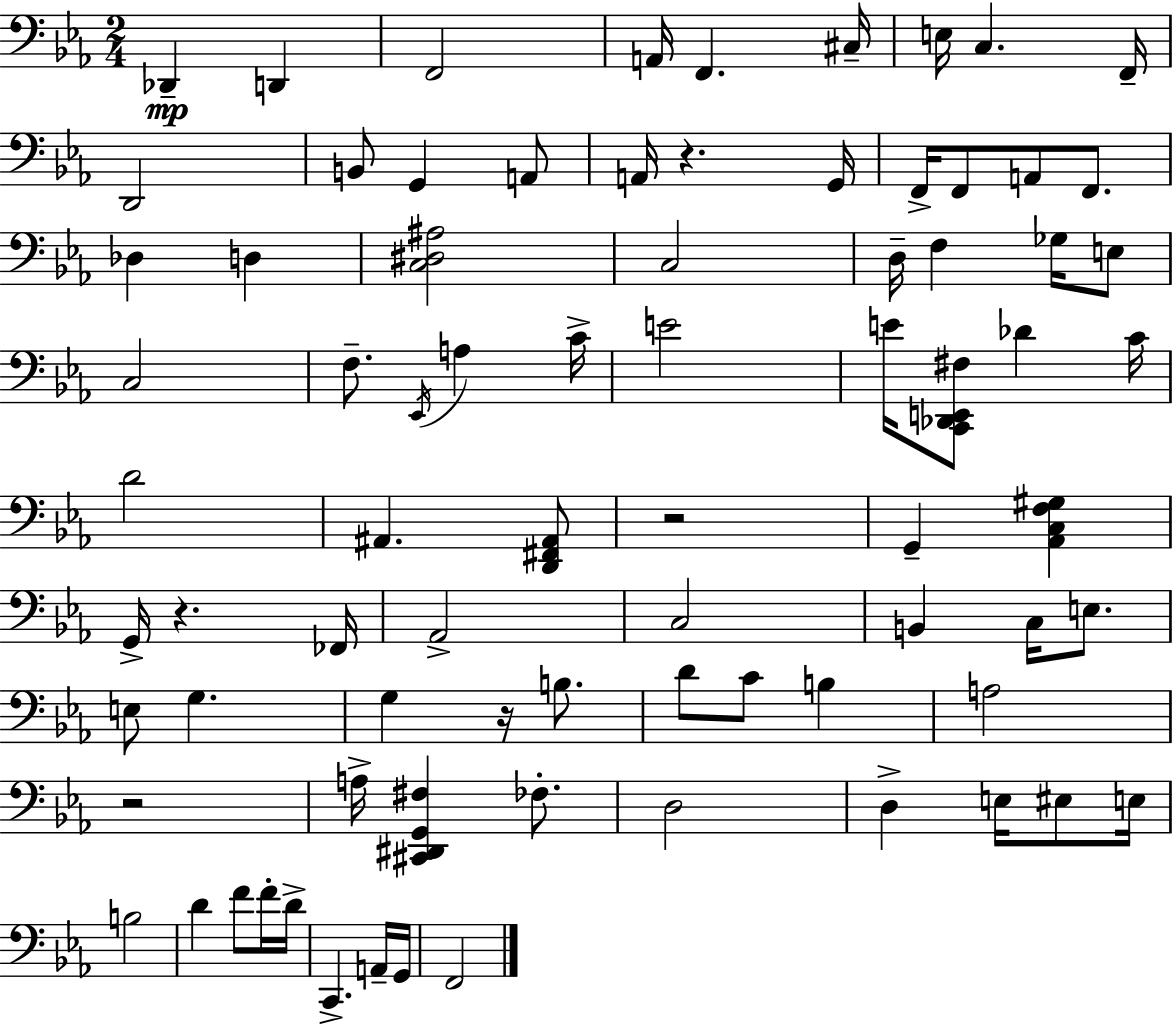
Db2/q D2/q F2/h A2/s F2/q. C#3/s E3/s C3/q. F2/s D2/h B2/e G2/q A2/e A2/s R/q. G2/s F2/s F2/e A2/e F2/e. Db3/q D3/q [C3,D#3,A#3]/h C3/h D3/s F3/q Gb3/s E3/e C3/h F3/e. {Eb2/s} A3/q C4/s E4/h E4/s [C2,Db2,E2,F#3]/e Db4/q C4/s D4/h A#2/q. [D2,F#2,A#2]/e R/h G2/q [Ab2,C3,F3,G#3]/q G2/s R/q. Fb2/s Ab2/h C3/h B2/q C3/s E3/e. E3/e G3/q. G3/q R/s B3/e. D4/e C4/e B3/q A3/h R/h A3/s [C#2,D#2,G2,F#3]/q Fb3/e. D3/h D3/q E3/s E#3/e E3/s B3/h D4/q F4/e F4/s D4/s C2/q. A2/s G2/s F2/h